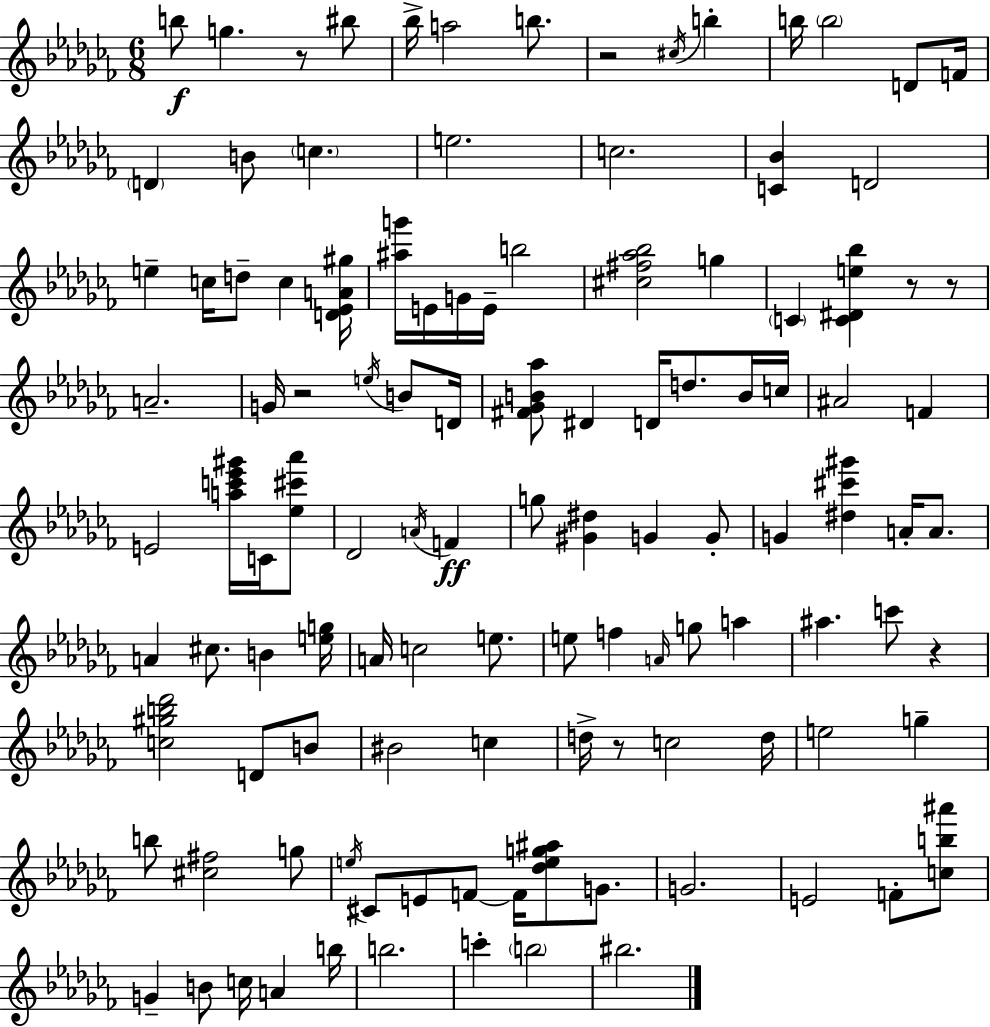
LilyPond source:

{
  \clef treble
  \numericTimeSignature
  \time 6/8
  \key aes \minor
  b''8\f g''4. r8 bis''8 | bes''16-> a''2 b''8. | r2 \acciaccatura { cis''16 } b''4-. | b''16 \parenthesize b''2 d'8 f'16 | \break \parenthesize d'4 b'8 \parenthesize c''4. | e''2. | c''2. | <c' bes'>4 d'2 | \break e''4-- c''16 d''8-- c''4 <d' ees' a' gis''>16 | <ais'' g'''>16 e'16 g'16 e'16-- b''2 | <cis'' fis'' aes'' bes''>2 g''4 | \parenthesize c'4 <c' dis' e'' bes''>4 r8 r8 | \break a'2.-- | g'16 r2 \acciaccatura { e''16 } b'8 d'16 | <fis' ges' b' aes''>8 dis'4 d'16 d''8. b'16 c''16 | ais'2 f'4 | \break e'2 <a'' c''' ees''' gis'''>16 c'16 <ees'' cis''' aes'''>8 | des'2 \acciaccatura { a'16 } f'4\ff | g''8 <gis' dis''>4 g'4 g'8-. | g'4 <dis'' cis''' gis'''>4 a'16-. a'8. | \break a'4 cis''8. b'4 <e'' g''>16 | a'16 c''2 e''8. | e''8 f''4 \grace { a'16 } g''8 a''4 | ais''4. c'''8 r4 | \break <c'' gis'' b'' des'''>2 d'8 b'8 | bis'2 c''4 | d''16-> r8 c''2 d''16 | e''2 g''4-- | \break b''8 <cis'' fis''>2 g''8 | \acciaccatura { e''16 } cis'8 e'8 f'8~ f'16 <des'' e'' g'' ais''>8 g'8. | g'2. | e'2 f'8-. <c'' b'' ais'''>8 | \break g'4-- b'8 c''16 a'4 b''16 | b''2. | c'''4-. \parenthesize b''2 | bis''2. | \break \bar "|."
}